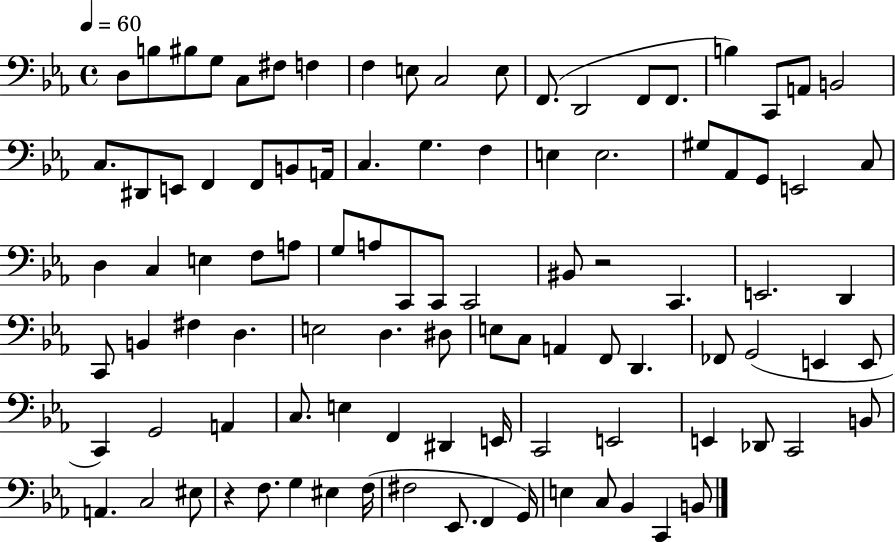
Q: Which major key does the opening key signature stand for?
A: Eb major